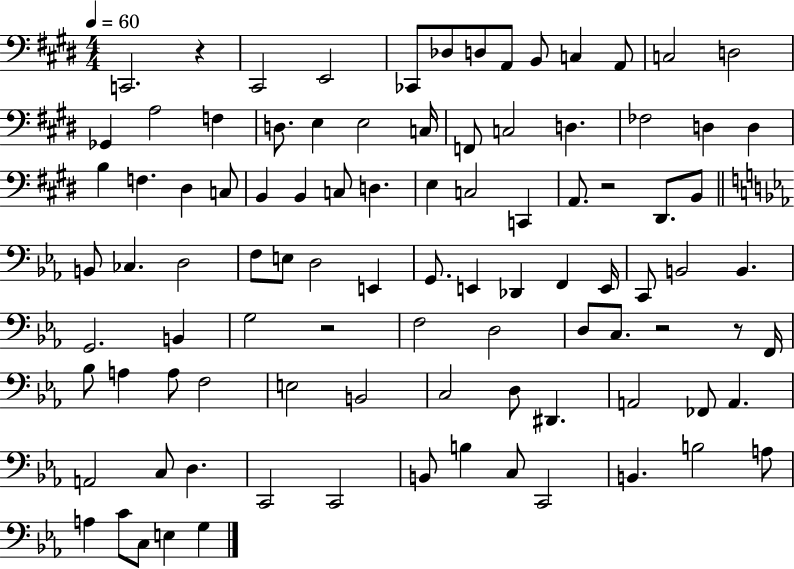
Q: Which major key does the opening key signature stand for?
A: E major